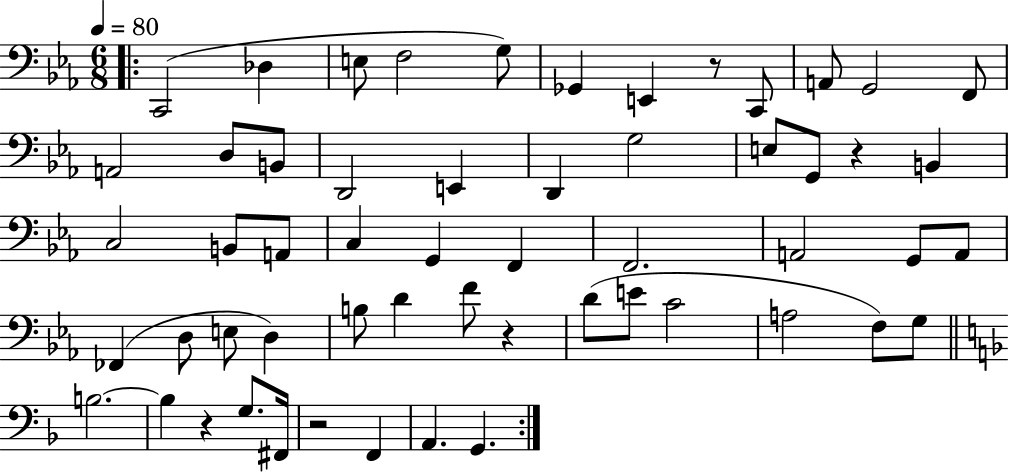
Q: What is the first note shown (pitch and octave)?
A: C2